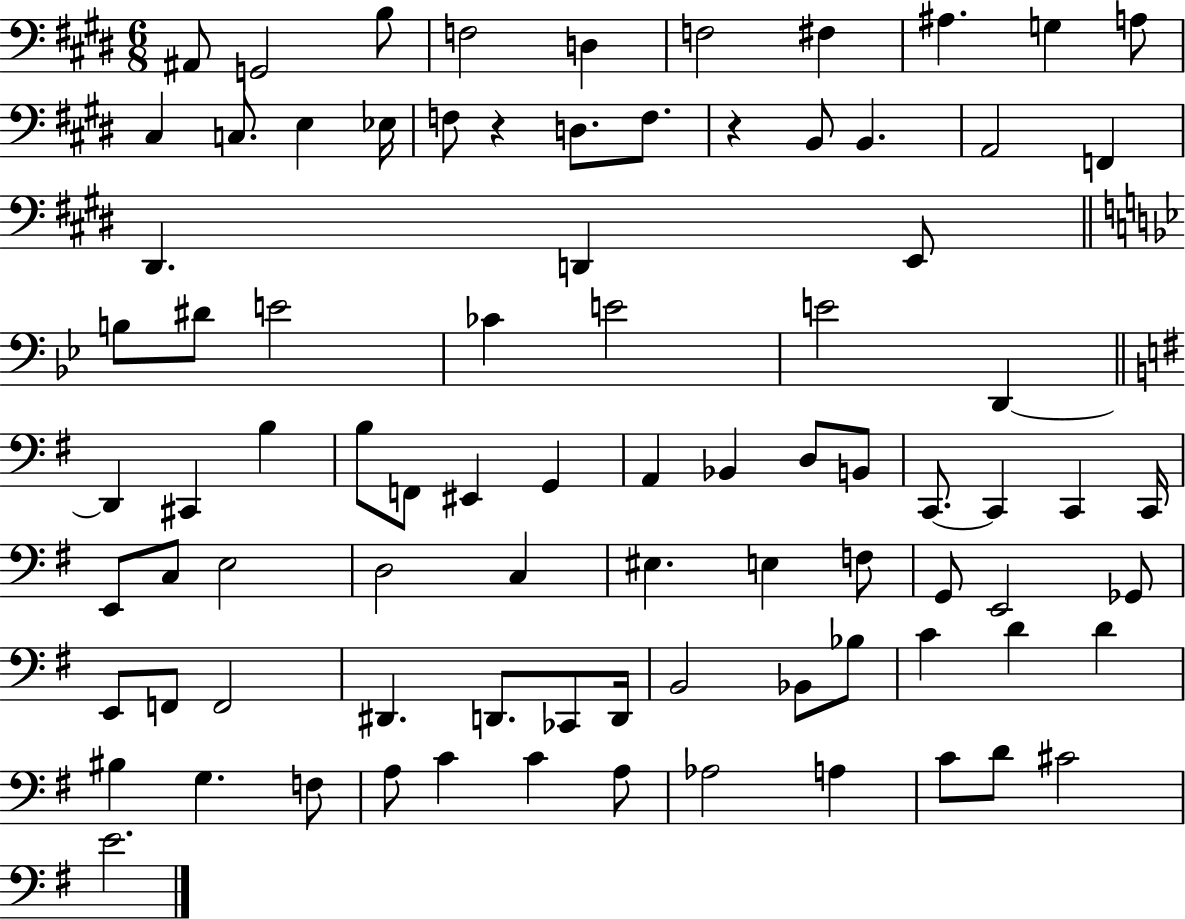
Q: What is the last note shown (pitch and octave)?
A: E4